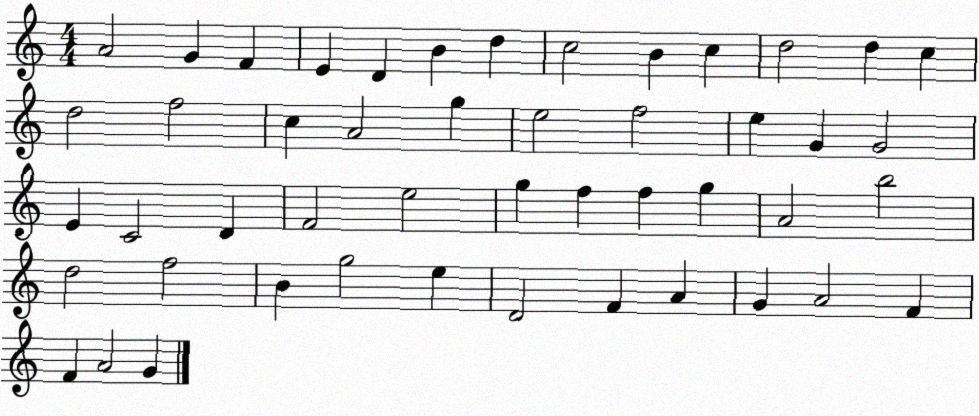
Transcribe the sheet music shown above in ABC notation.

X:1
T:
M:4/4
L:1/8
K:C
A4 G2 F2 | E2 D2 B2 d2 | c4 B2 c2 | d4 d2 c2 |
d4 f4 | c2 A4 g2 | e4 f4 | e2 G2 G4 |
E2 C4 D2 | F4 e4 | g2 f2 f2 g2 | A4 b4 |
d4 f4 | B2 g4 e2 | D4 F2 A2 | G2 A4 F2 |
F2 A4 G2 |]